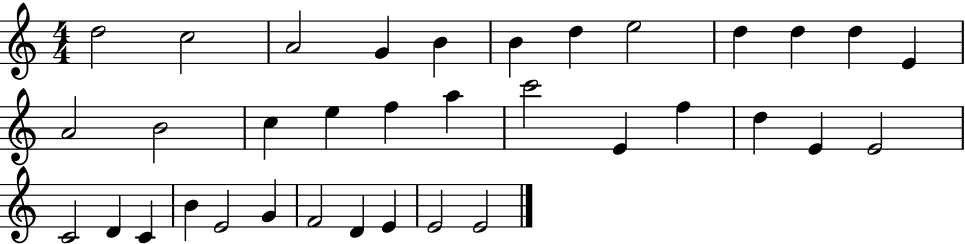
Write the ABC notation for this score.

X:1
T:
M:4/4
L:1/8
K:C
d4 c4 | A4 G2 B2 | B2 d2 e4 | d2 d2 d2 E2 |
A4 B4 | c2 e2 f2 a2 | c'4 E2 f2 | d2 E2 E4 |
C4 D2 C2 | B2 E4 G2 | F4 D2 E2 | E4 E4 |]